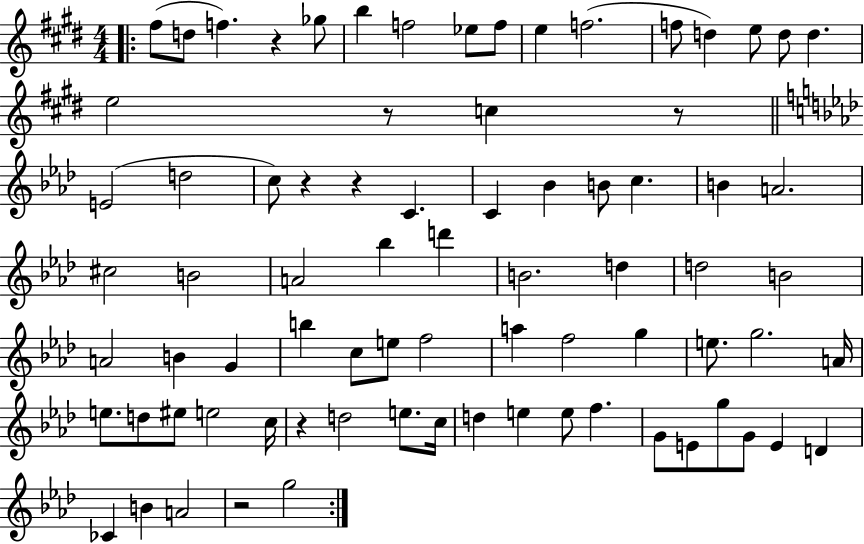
X:1
T:
M:4/4
L:1/8
K:E
|: (f =d =f3) z2 _g | b2 =f4 _e =f | e2 (=f6 | =f =d2) e =d =d3 |
e4 z =c2 z ||
K:Ab
(=E4 =d4 | c) z2 z2 C3 | C2 B2 =B c3 | =B2 =A6 |
^c4 =B4 | =A4 b2 =d'2 | =B6 =d2 | =d4 =B4 |
=A4 =B2 G2 | =b2 c =e f4 | =a2 f4 g2 | =e3/2 g6 =A/2 |
=e3/2 =d ^e =e4 c/2 | z2 =d4 =e3/2 c/2 | =d2 =e2 =e f3 | G =E g G =E2 =D2 |
_C2 =B2 =A4 | z4 g4 :|